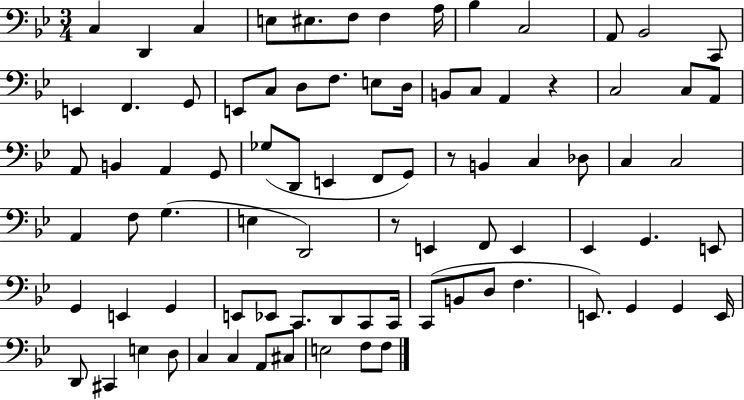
X:1
T:
M:3/4
L:1/8
K:Bb clef=bass
C,2 D,,2 C,2 | =E, ^E,3/2 F, F,2 A,/2 | B,2 C,4 | A,, B,,4 C,, |
=E,,2 F,,3 G,, | =E,, C, D, F,3/2 =E, D,/2 | =B,, C, A,,2 z2 | C,4 C, A,, |
A,, =B,,2 A,,2 G,, | (_G, D,, =E,,2 F,, =G,,) | z =B,,2 C,2 _D, | C,2 C,4 |
A,,2 F, (G,3 | =E,2 D,,4) | z =E,,2 F,, =E,,2 | E,,2 G,,3 =E,, |
G,,2 =E,,2 G,,2 | =E,, _E,, C,,3/2 D,, C,, C,,/2 | (C,, =B,, D, F,3 | =E,,3/2) G,,2 G,,2 =E,,/2 |
D,, ^C,,2 =E,2 D, | C,2 C,2 A,, ^C, | =E,4 F, F, |]